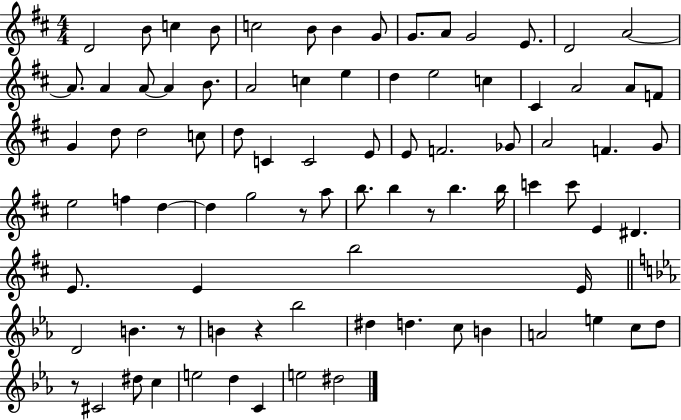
{
  \clef treble
  \numericTimeSignature
  \time 4/4
  \key d \major
  d'2 b'8 c''4 b'8 | c''2 b'8 b'4 g'8 | g'8. a'8 g'2 e'8. | d'2 a'2~ | \break a'8. a'4 a'8~ a'4 b'8. | a'2 c''4 e''4 | d''4 e''2 c''4 | cis'4 a'2 a'8 f'8 | \break g'4 d''8 d''2 c''8 | d''8 c'4 c'2 e'8 | e'8 f'2. ges'8 | a'2 f'4. g'8 | \break e''2 f''4 d''4~ | d''4 g''2 r8 a''8 | b''8. b''4 r8 b''4. b''16 | c'''4 c'''8 e'4 dis'4. | \break e'8. e'4 b''2 e'16 | \bar "||" \break \key ees \major d'2 b'4. r8 | b'4 r4 bes''2 | dis''4 d''4. c''8 b'4 | a'2 e''4 c''8 d''8 | \break r8 cis'2 dis''8 c''4 | e''2 d''4 c'4 | e''2 dis''2 | \bar "|."
}